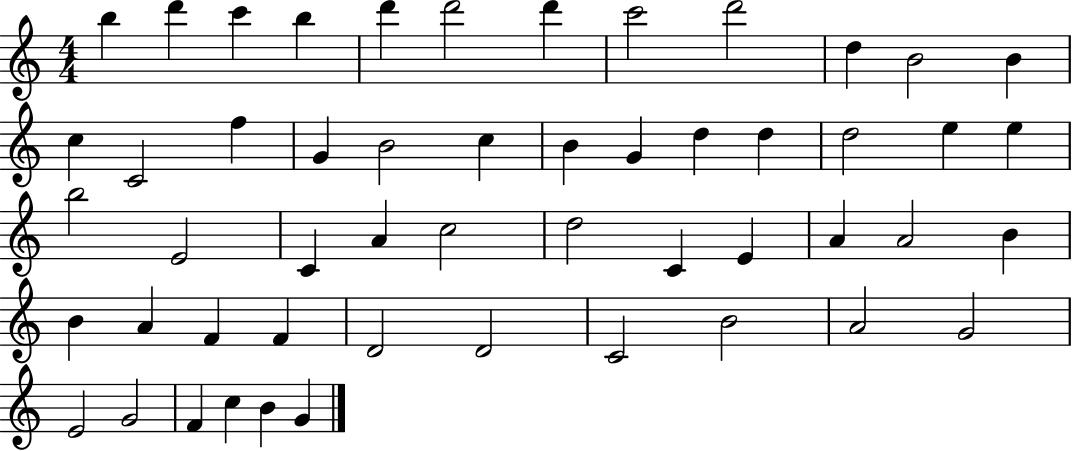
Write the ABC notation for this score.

X:1
T:
M:4/4
L:1/8
K:C
b2 d'2 c'2 b2 | d'2 d'4 d'2 | c'4 d'4 | d2 B4 B2 |
c2 C4 f2 | G2 B4 c2 | B2 G2 d2 d2 | d4 e2 e2 |
b4 E4 | C2 A2 c4 | d4 C2 E2 | A2 A4 B2 |
B2 A2 F2 F2 | D4 D4 | C4 B4 | A4 G4 |
E4 G4 | F2 c2 B2 G2 |]